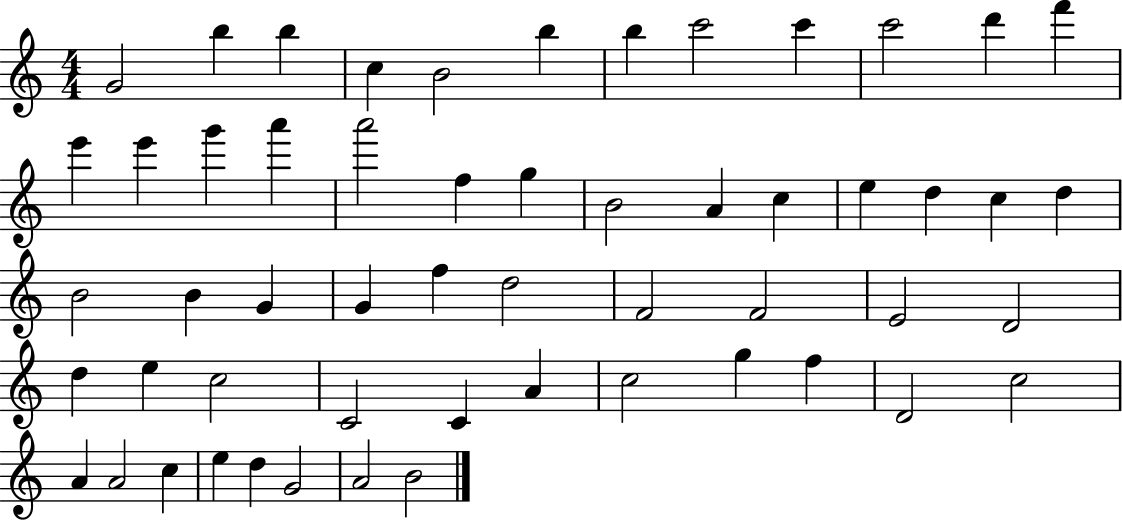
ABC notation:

X:1
T:
M:4/4
L:1/8
K:C
G4 b2 b2 | c2 B4 b2 | b2 c'4 c'2 | c'4 d'2 f'2 |
e'2 e'2 g'2 a'2 | a'4 f2 g2 | B4 A2 c2 | e2 d2 c2 d2 |
B4 B2 G2 | G2 f2 d4 | F4 F4 | E4 D4 |
d2 e2 c4 | C4 C2 A2 | c4 g2 f2 | D4 c4 |
A2 A4 c2 | e2 d2 G4 | A4 B4 |]